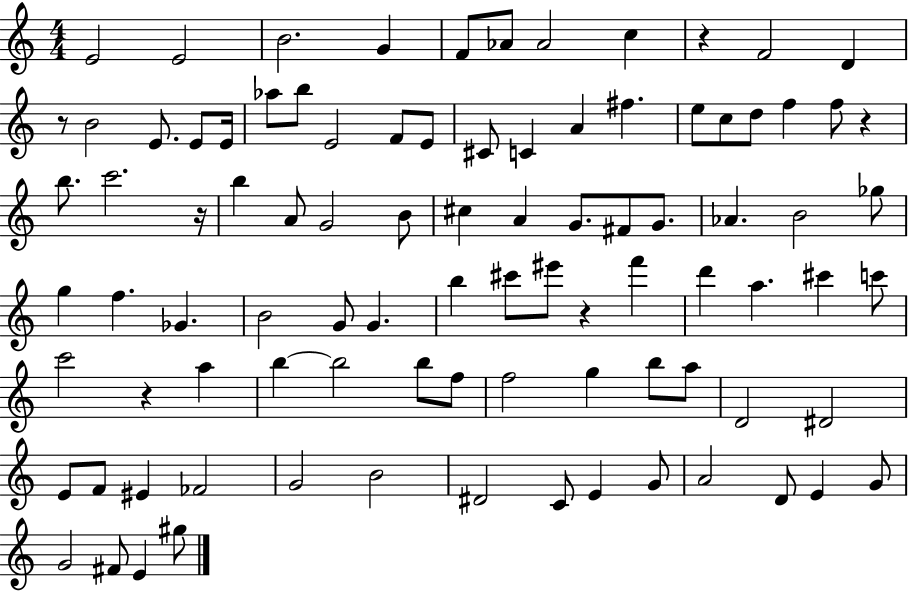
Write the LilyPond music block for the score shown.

{
  \clef treble
  \numericTimeSignature
  \time 4/4
  \key c \major
  e'2 e'2 | b'2. g'4 | f'8 aes'8 aes'2 c''4 | r4 f'2 d'4 | \break r8 b'2 e'8. e'8 e'16 | aes''8 b''8 e'2 f'8 e'8 | cis'8 c'4 a'4 fis''4. | e''8 c''8 d''8 f''4 f''8 r4 | \break b''8. c'''2. r16 | b''4 a'8 g'2 b'8 | cis''4 a'4 g'8. fis'8 g'8. | aes'4. b'2 ges''8 | \break g''4 f''4. ges'4. | b'2 g'8 g'4. | b''4 cis'''8 eis'''8 r4 f'''4 | d'''4 a''4. cis'''4 c'''8 | \break c'''2 r4 a''4 | b''4~ b''2 b''8 f''8 | f''2 g''4 b''8 a''8 | d'2 dis'2 | \break e'8 f'8 eis'4 fes'2 | g'2 b'2 | dis'2 c'8 e'4 g'8 | a'2 d'8 e'4 g'8 | \break g'2 fis'8 e'4 gis''8 | \bar "|."
}